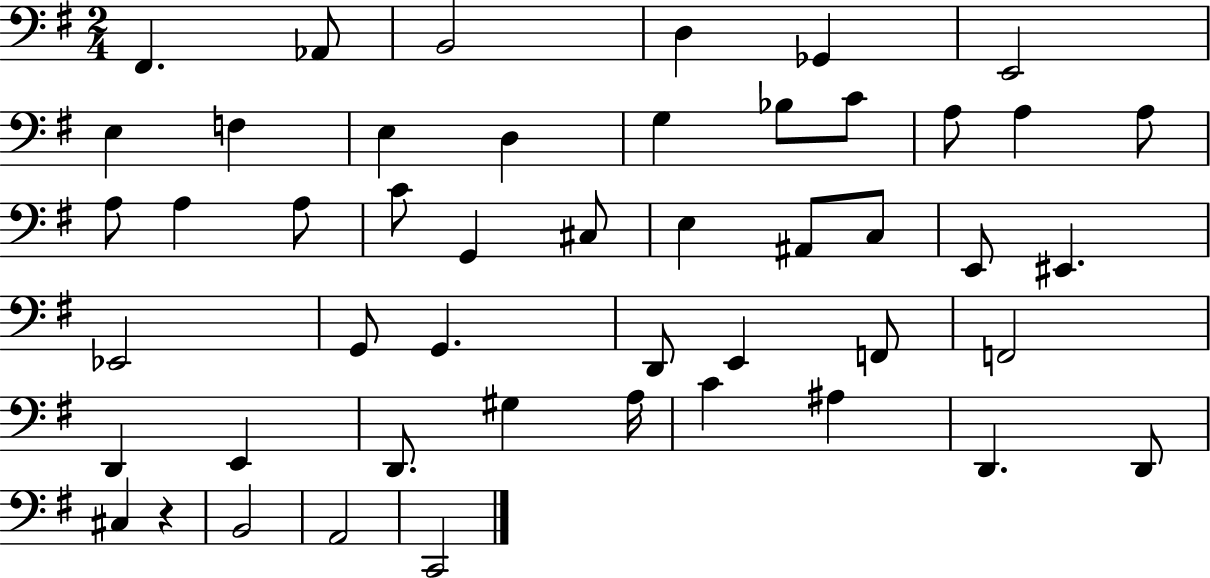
{
  \clef bass
  \numericTimeSignature
  \time 2/4
  \key g \major
  fis,4. aes,8 | b,2 | d4 ges,4 | e,2 | \break e4 f4 | e4 d4 | g4 bes8 c'8 | a8 a4 a8 | \break a8 a4 a8 | c'8 g,4 cis8 | e4 ais,8 c8 | e,8 eis,4. | \break ees,2 | g,8 g,4. | d,8 e,4 f,8 | f,2 | \break d,4 e,4 | d,8. gis4 a16 | c'4 ais4 | d,4. d,8 | \break cis4 r4 | b,2 | a,2 | c,2 | \break \bar "|."
}